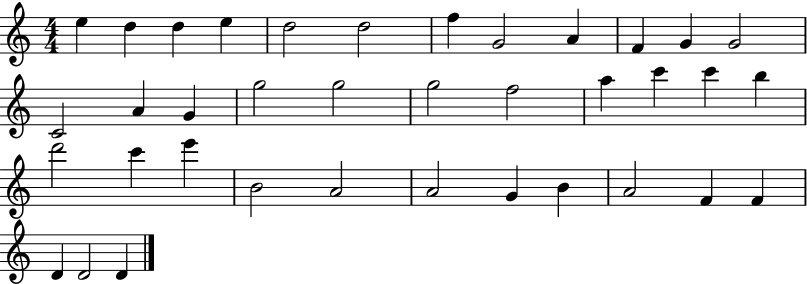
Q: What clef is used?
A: treble